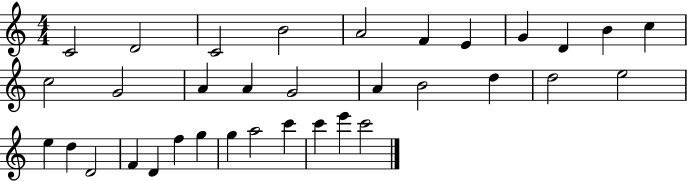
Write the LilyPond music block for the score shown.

{
  \clef treble
  \numericTimeSignature
  \time 4/4
  \key c \major
  c'2 d'2 | c'2 b'2 | a'2 f'4 e'4 | g'4 d'4 b'4 c''4 | \break c''2 g'2 | a'4 a'4 g'2 | a'4 b'2 d''4 | d''2 e''2 | \break e''4 d''4 d'2 | f'4 d'4 f''4 g''4 | g''4 a''2 c'''4 | c'''4 e'''4 c'''2 | \break \bar "|."
}